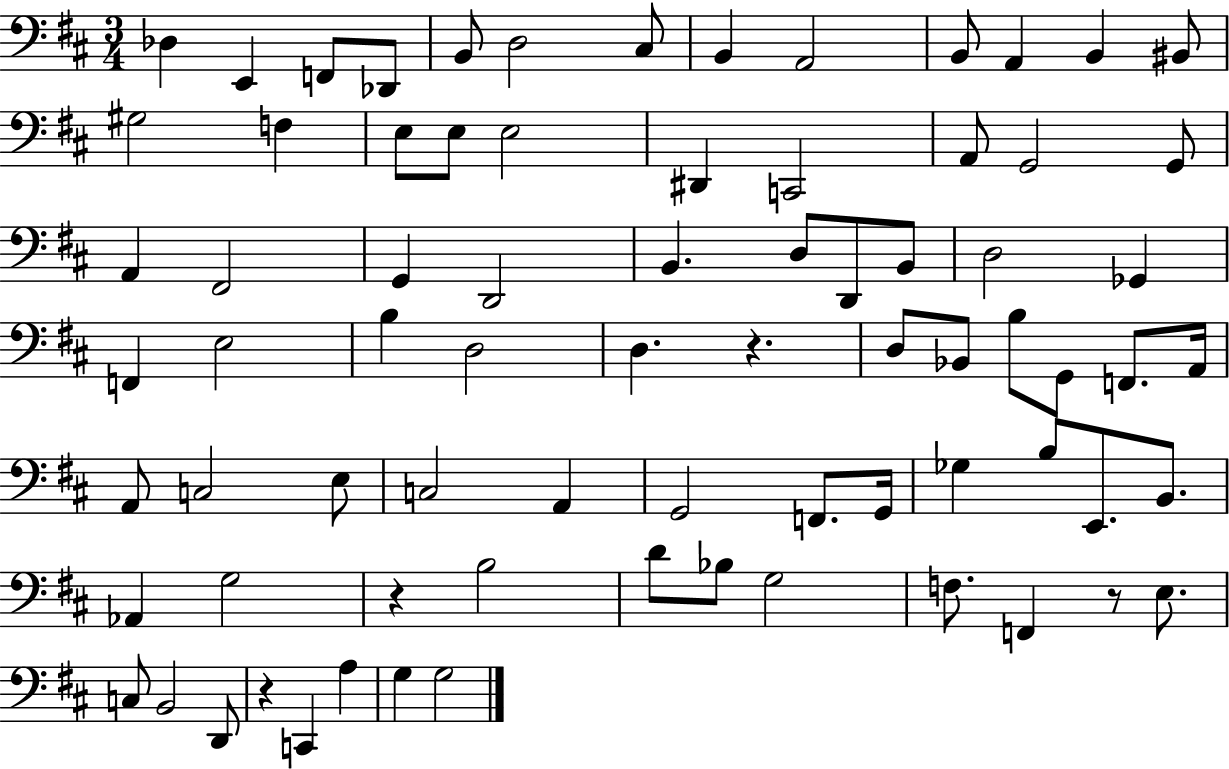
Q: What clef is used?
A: bass